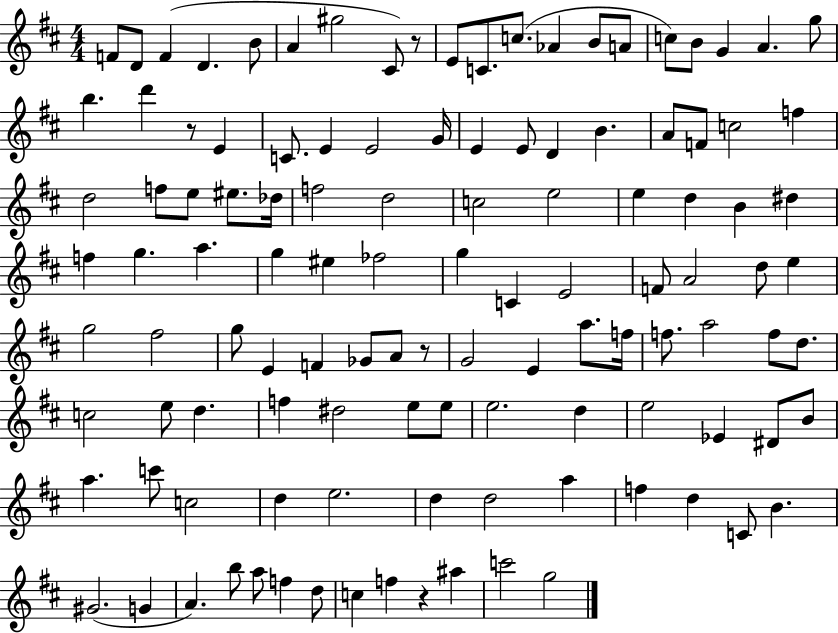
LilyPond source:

{
  \clef treble
  \numericTimeSignature
  \time 4/4
  \key d \major
  f'8 d'8 f'4( d'4. b'8 | a'4 gis''2 cis'8) r8 | e'8 c'8. c''8.( aes'4 b'8 a'8 | c''8) b'8 g'4 a'4. g''8 | \break b''4. d'''4 r8 e'4 | c'8. e'4 e'2 g'16 | e'4 e'8 d'4 b'4. | a'8 f'8 c''2 f''4 | \break d''2 f''8 e''8 eis''8. des''16 | f''2 d''2 | c''2 e''2 | e''4 d''4 b'4 dis''4 | \break f''4 g''4. a''4. | g''4 eis''4 fes''2 | g''4 c'4 e'2 | f'8 a'2 d''8 e''4 | \break g''2 fis''2 | g''8 e'4 f'4 ges'8 a'8 r8 | g'2 e'4 a''8. f''16 | f''8. a''2 f''8 d''8. | \break c''2 e''8 d''4. | f''4 dis''2 e''8 e''8 | e''2. d''4 | e''2 ees'4 dis'8 b'8 | \break a''4. c'''8 c''2 | d''4 e''2. | d''4 d''2 a''4 | f''4 d''4 c'8 b'4. | \break gis'2.( g'4 | a'4.) b''8 a''8 f''4 d''8 | c''4 f''4 r4 ais''4 | c'''2 g''2 | \break \bar "|."
}